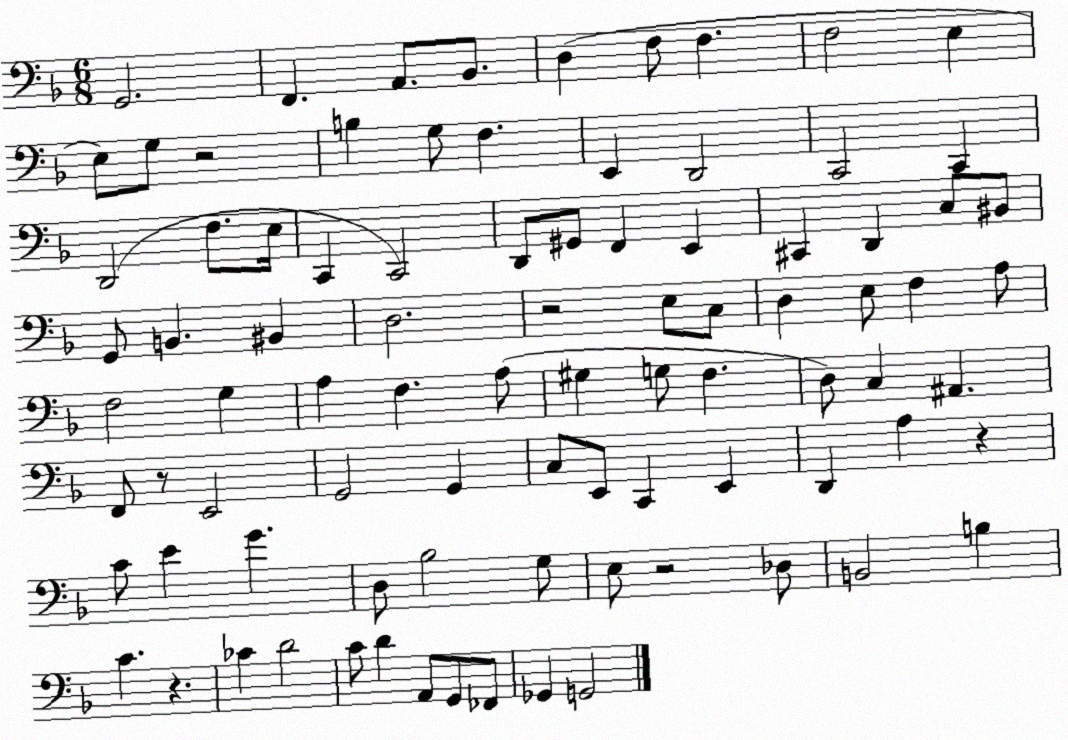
X:1
T:
M:6/8
L:1/8
K:F clef=bass
G,,6 | F,,3 A,,3/2 B,,3/2 | (D,2 F, F,3 | F,4 E,2 |
E,) G, z4 | =B,2 G, F,3 | E,,2 D,,4 | C,,4 C,,2 |
(D,,4 F,3/2 E,/2 | C,,2 C,,4) | D,, ^G,, F,,2 E,,2 | ^C,,2 D,,2 =C, ^B,, |
G,, =B,,3 ^B,,2 | D,6 | z4 E, C, | D,2 E, F,2 A, |
F,4 G,2 | A,2 F,3 (A, | ^G,2 =G, F,3 | D,) C,2 ^A,,3 |
F,, z E,,4 | G,,4 G,,2 | C, E,, C,,2 E,,2 | D,,2 A,2 z2 |
C E2 G3 | D, B,4 G, | E, z4 _D, | =B,,4 =B,2 |
C3 z3 | _C2 D4 | C D2 A,, G,, _F,, | _G,,2 =G,,4 |]